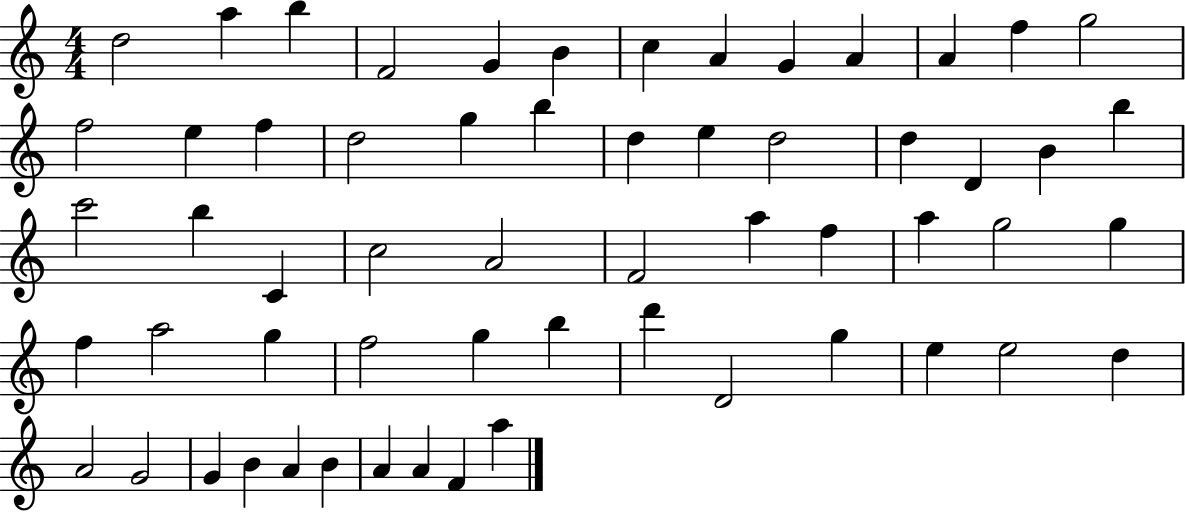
D5/h A5/q B5/q F4/h G4/q B4/q C5/q A4/q G4/q A4/q A4/q F5/q G5/h F5/h E5/q F5/q D5/h G5/q B5/q D5/q E5/q D5/h D5/q D4/q B4/q B5/q C6/h B5/q C4/q C5/h A4/h F4/h A5/q F5/q A5/q G5/h G5/q F5/q A5/h G5/q F5/h G5/q B5/q D6/q D4/h G5/q E5/q E5/h D5/q A4/h G4/h G4/q B4/q A4/q B4/q A4/q A4/q F4/q A5/q